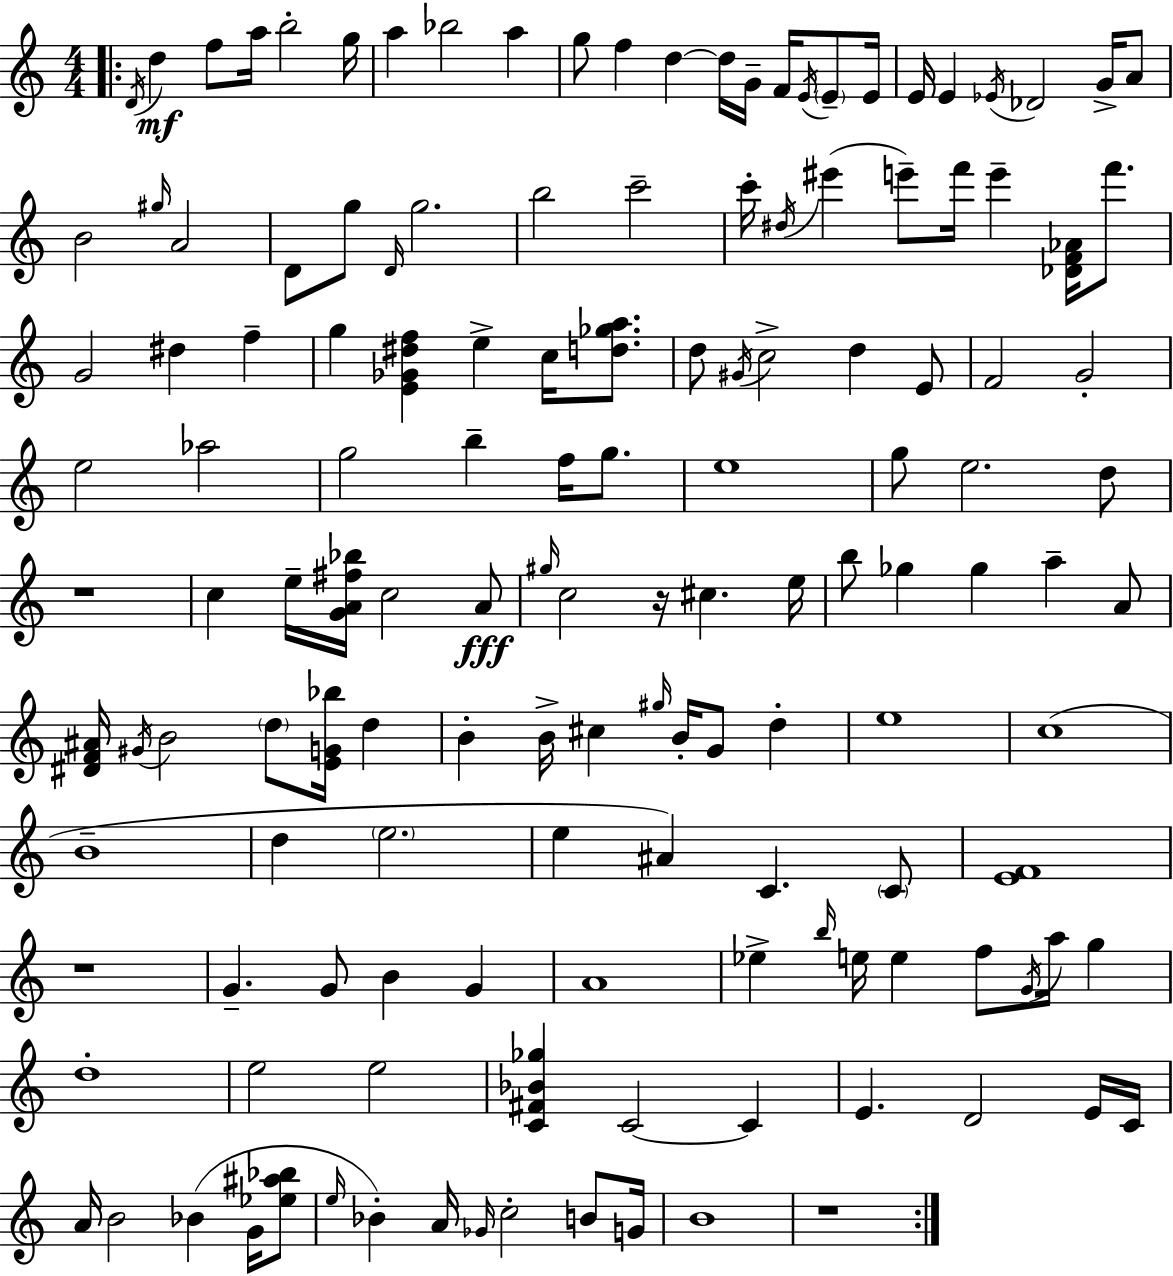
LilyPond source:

{
  \clef treble
  \numericTimeSignature
  \time 4/4
  \key a \minor
  \repeat volta 2 { \bar ".|:" \acciaccatura { d'16 }\mf d''4 f''8 a''16 b''2-. g''16 | a''4 bes''2 a''4 | g''8 f''4 d''4~ d''16 g'16-- f'16 \acciaccatura { e'16 } \parenthesize e'8-- e'16 | e'16 e'4 \acciaccatura { ees'16 } des'2 g'16-> a'8 | \break b'2 \grace { gis''16 } a'2 | d'8 g''8 \grace { d'16 } g''2. | b''2 c'''2-- | c'''16-. \acciaccatura { dis''16 }( eis'''4 e'''8--) f'''16 e'''4-- <des' f' aes'>16 f'''8. | \break g'2 dis''4 f''4-- | g''4 <e' ges' dis'' f''>4 e''4-> c''16 <d'' ges'' a''>8. | d''8 \acciaccatura { gis'16 } c''2-> d''4 e'8 | f'2 g'2-. | \break e''2 aes''2 | g''2 b''4-- f''16 g''8. | e''1 | g''8 e''2. d''8 | \break r1 | c''4 e''16-- <g' a' fis'' bes''>16 c''2 a'8\fff | \grace { gis''16 } c''2 r16 cis''4. e''16 | b''8 ges''4 ges''4 a''4-- a'8 | \break <dis' f' ais'>16 \acciaccatura { gis'16 } b'2 \parenthesize d''8 <e' g' bes''>16 d''4 | b'4-. b'16-> cis''4 \grace { gis''16 } b'16-. g'8 d''4-. | e''1 | c''1( | \break b'1-- | d''4 \parenthesize e''2. | e''4 ais'4) c'4. \parenthesize c'8 | <e' f'>1 | \break r1 | g'4.-- g'8 b'4 g'4 | a'1 | ees''4-> \grace { b''16 } e''16 e''4 f''8 \acciaccatura { g'16 } a''16 g''4 | \break d''1-. | e''2 e''2 | <c' fis' bes' ges''>4 c'2~ c'4 | e'4. d'2 e'16 c'16 | \break a'16 b'2 bes'4( g'16 <ees'' ais'' bes''>8 | \grace { e''16 }) bes'4-. a'16 \grace { ges'16 } c''2-. b'8 g'16 | b'1 | r1 | \break }
}